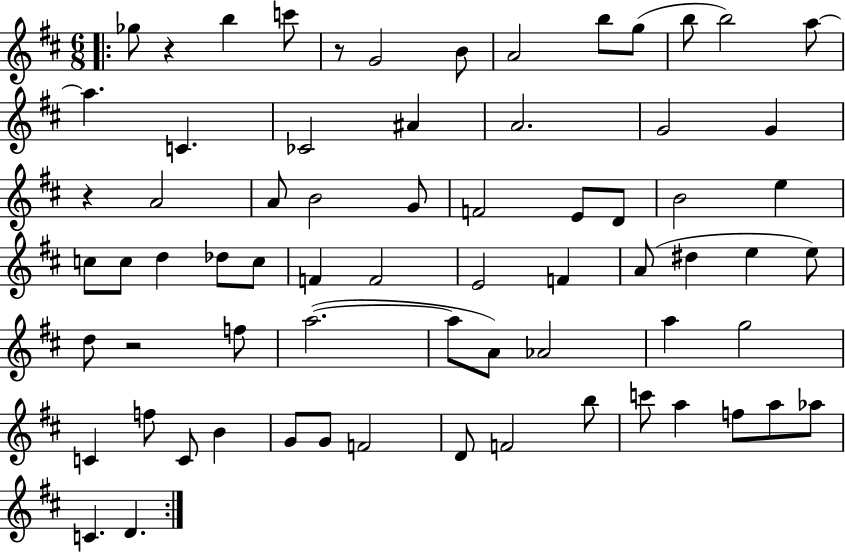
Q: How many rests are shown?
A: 4